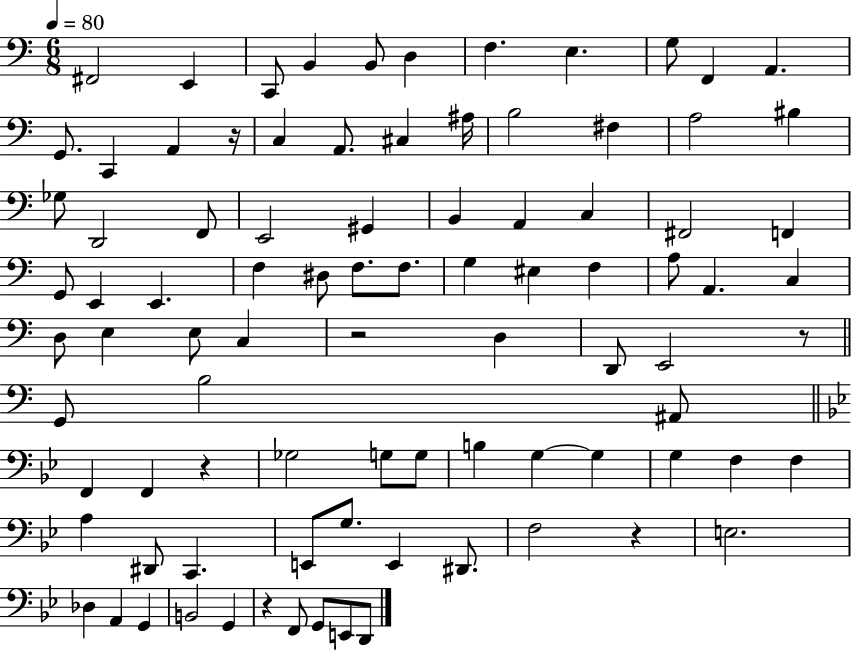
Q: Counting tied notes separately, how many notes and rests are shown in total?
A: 90